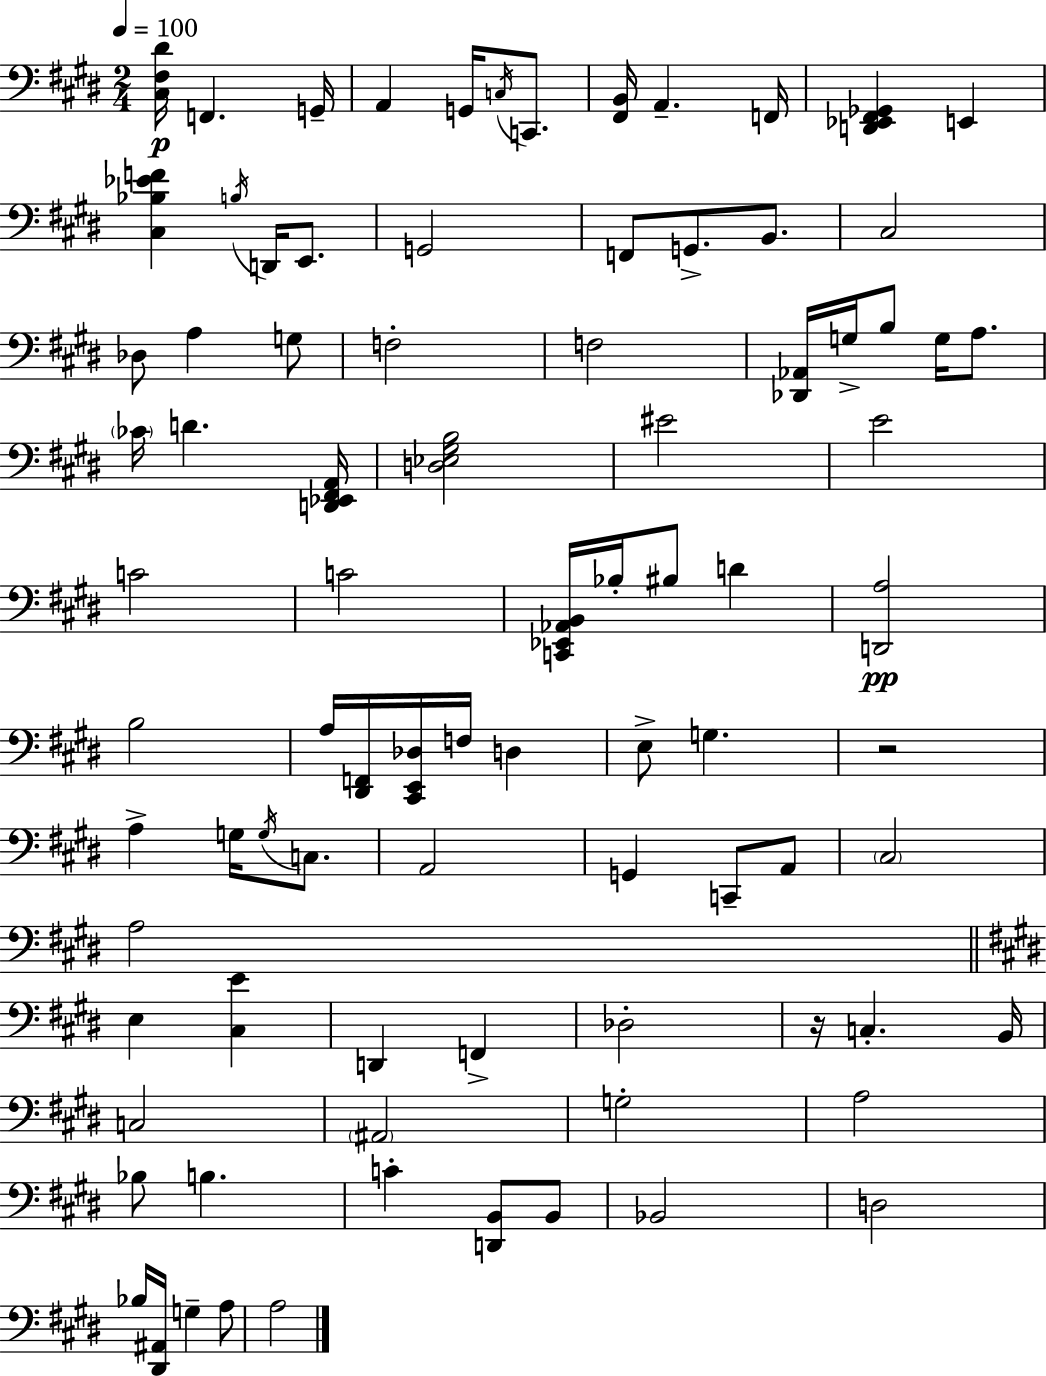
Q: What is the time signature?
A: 2/4